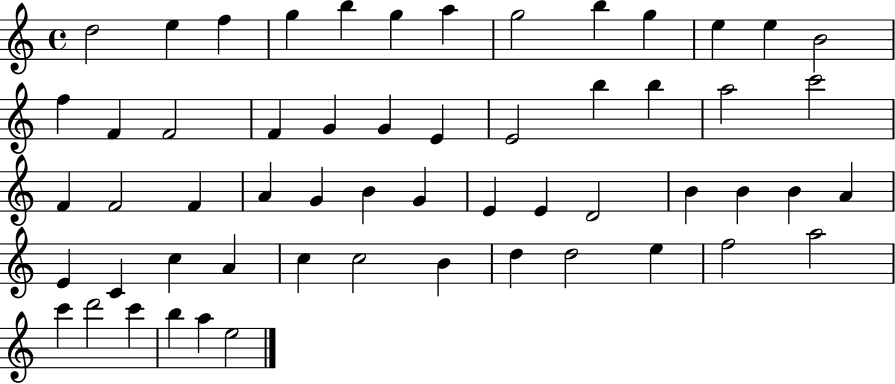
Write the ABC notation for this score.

X:1
T:
M:C
L:1/8
K:C
d4 e2 f2 | g2 b2 g2 a2 | g4 b2 g2 | e2 e2 B4 |
f2 F2 F4 | F2 G2 G2 E2 | E4 b2 b2 | a4 c'4 |
F2 F4 F2 | A2 G2 B2 G2 | E2 E2 D4 | B2 B2 B2 A2 |
E2 C2 c2 A2 | c2 c4 B2 | d2 d4 e2 | f4 a4 |
c'2 d'4 c'2 | b2 a2 e4 |]